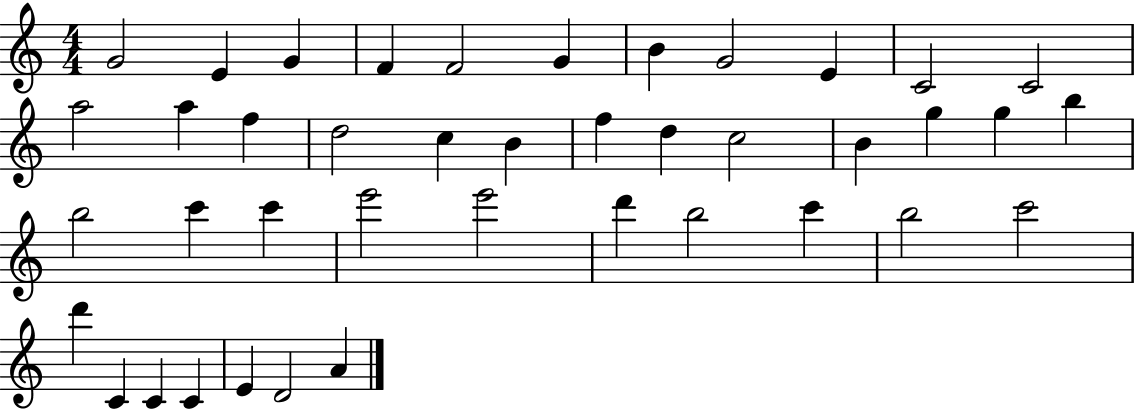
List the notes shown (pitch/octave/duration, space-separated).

G4/h E4/q G4/q F4/q F4/h G4/q B4/q G4/h E4/q C4/h C4/h A5/h A5/q F5/q D5/h C5/q B4/q F5/q D5/q C5/h B4/q G5/q G5/q B5/q B5/h C6/q C6/q E6/h E6/h D6/q B5/h C6/q B5/h C6/h D6/q C4/q C4/q C4/q E4/q D4/h A4/q